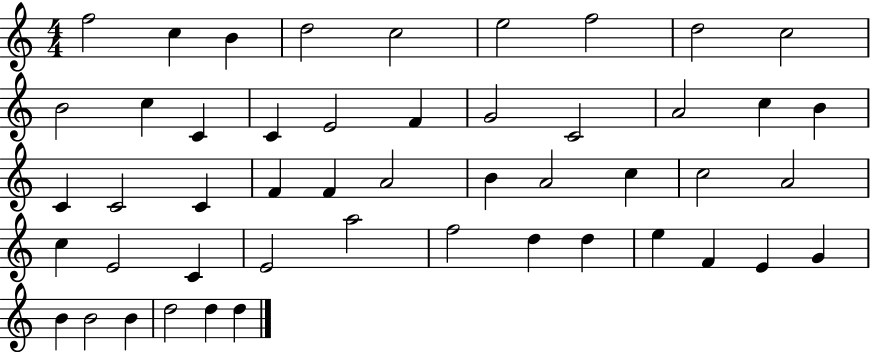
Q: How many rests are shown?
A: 0